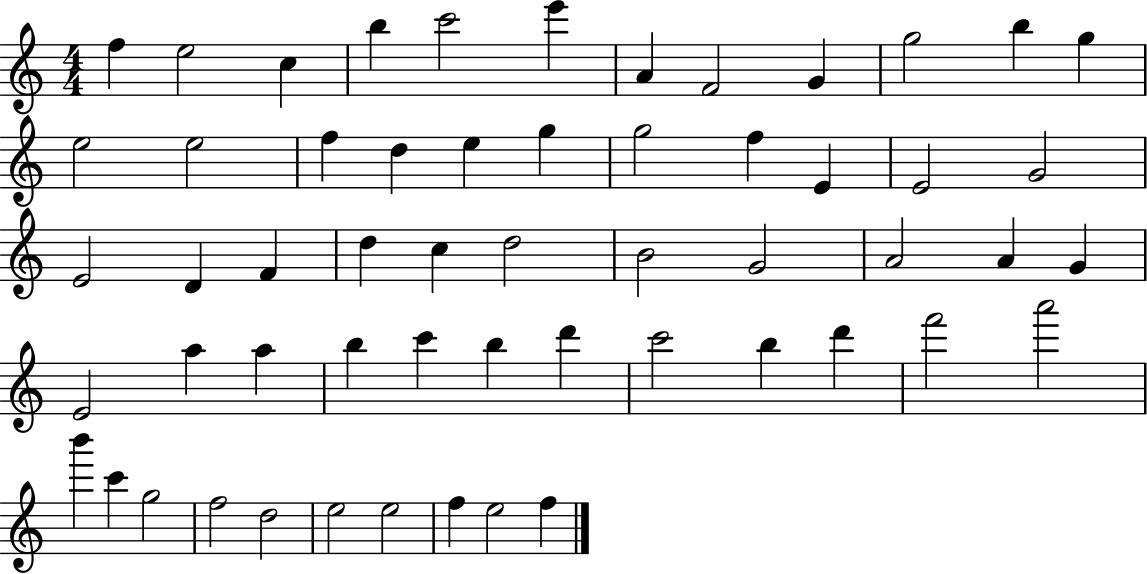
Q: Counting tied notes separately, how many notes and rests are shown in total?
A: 56